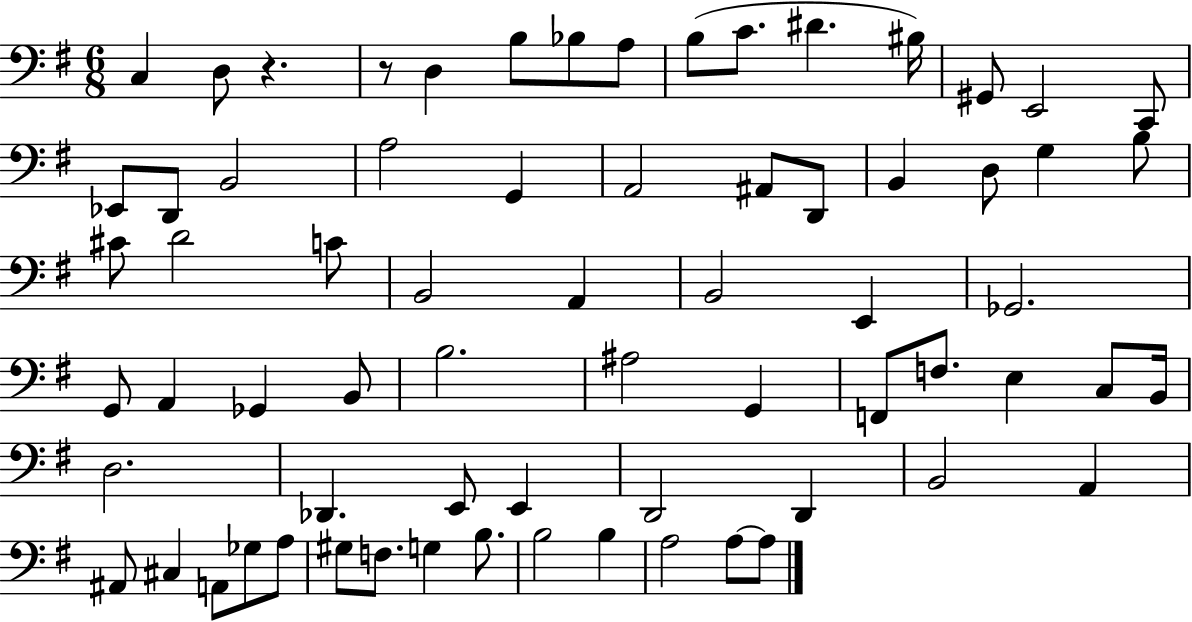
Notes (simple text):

C3/q D3/e R/q. R/e D3/q B3/e Bb3/e A3/e B3/e C4/e. D#4/q. B#3/s G#2/e E2/h C2/e Eb2/e D2/e B2/h A3/h G2/q A2/h A#2/e D2/e B2/q D3/e G3/q B3/e C#4/e D4/h C4/e B2/h A2/q B2/h E2/q Gb2/h. G2/e A2/q Gb2/q B2/e B3/h. A#3/h G2/q F2/e F3/e. E3/q C3/e B2/s D3/h. Db2/q. E2/e E2/q D2/h D2/q B2/h A2/q A#2/e C#3/q A2/e Gb3/e A3/e G#3/e F3/e. G3/q B3/e. B3/h B3/q A3/h A3/e A3/e